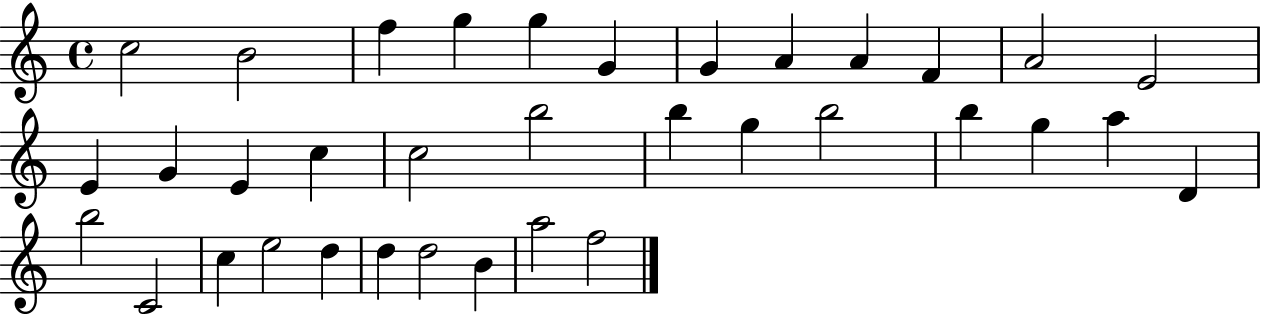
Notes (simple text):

C5/h B4/h F5/q G5/q G5/q G4/q G4/q A4/q A4/q F4/q A4/h E4/h E4/q G4/q E4/q C5/q C5/h B5/h B5/q G5/q B5/h B5/q G5/q A5/q D4/q B5/h C4/h C5/q E5/h D5/q D5/q D5/h B4/q A5/h F5/h